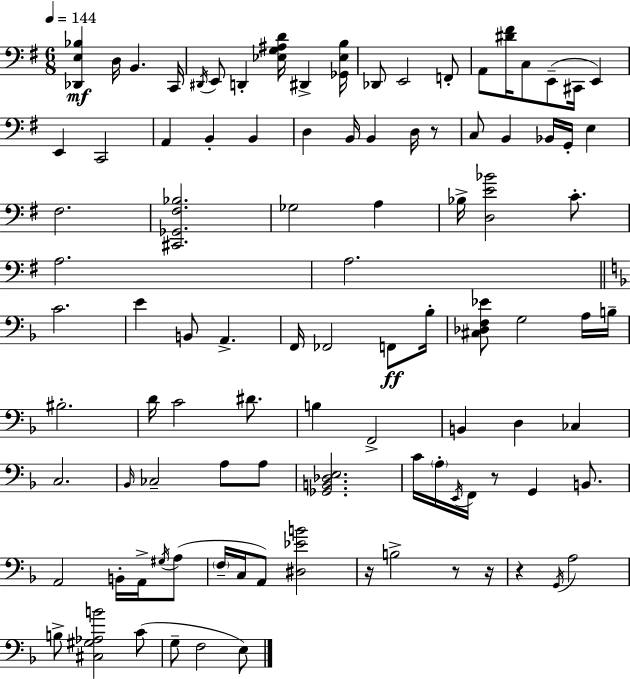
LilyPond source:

{
  \clef bass
  \numericTimeSignature
  \time 6/8
  \key g \major
  \tempo 4 = 144
  <des, e bes>4\mf d16 b,4. c,16 | \acciaccatura { dis,16 } e,8 d,4-. <ees g ais d'>16 dis,4-> <ges, ees b>16 | des,8 e,2 f,8-. | a,8 <dis' fis'>16 c8 e,8--( cis,16 e,4) | \break e,4 c,2 | a,4 b,4-. b,4 | d4 b,16 b,4 d16 r8 | c8 b,4 bes,16 g,16-. e4 | \break fis2. | <cis, ges, fis bes>2. | ges2 a4 | bes16-> <d e' bes'>2 c'8.-. | \break a2. | a2. | \bar "||" \break \key d \minor c'2. | e'4 b,8 a,4.-> | f,16 fes,2 f,8\ff bes16-. | <cis des f ees'>8 g2 a16 b16-- | \break bis2.-. | d'16 c'2 dis'8. | b4 f,2-> | b,4 d4 ces4 | \break c2. | \grace { bes,16 } ces2-- a8 a8 | <ges, b, des e>2. | c'16 \parenthesize a16-. \acciaccatura { e,16 } f,16 r8 g,4 b,8. | \break a,2 b,16-. a,16-> \acciaccatura { gis16 }( a8 | \parenthesize f16-- c16 a,8) <dis ees' b'>2 | r16 b2-> r8 r16 | r4 \acciaccatura { g,16 } a2 | \break b8-> <cis gis aes b'>2 c'8( | g8-- f2 e8) | \bar "|."
}